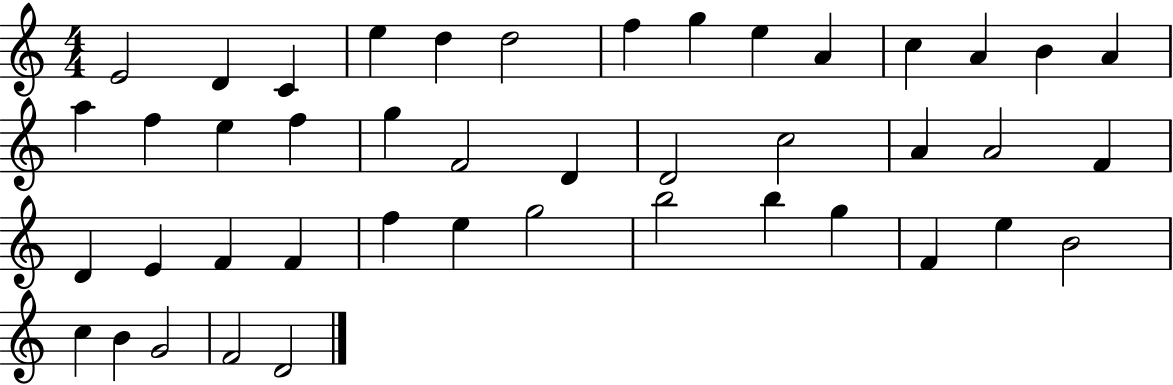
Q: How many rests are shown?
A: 0